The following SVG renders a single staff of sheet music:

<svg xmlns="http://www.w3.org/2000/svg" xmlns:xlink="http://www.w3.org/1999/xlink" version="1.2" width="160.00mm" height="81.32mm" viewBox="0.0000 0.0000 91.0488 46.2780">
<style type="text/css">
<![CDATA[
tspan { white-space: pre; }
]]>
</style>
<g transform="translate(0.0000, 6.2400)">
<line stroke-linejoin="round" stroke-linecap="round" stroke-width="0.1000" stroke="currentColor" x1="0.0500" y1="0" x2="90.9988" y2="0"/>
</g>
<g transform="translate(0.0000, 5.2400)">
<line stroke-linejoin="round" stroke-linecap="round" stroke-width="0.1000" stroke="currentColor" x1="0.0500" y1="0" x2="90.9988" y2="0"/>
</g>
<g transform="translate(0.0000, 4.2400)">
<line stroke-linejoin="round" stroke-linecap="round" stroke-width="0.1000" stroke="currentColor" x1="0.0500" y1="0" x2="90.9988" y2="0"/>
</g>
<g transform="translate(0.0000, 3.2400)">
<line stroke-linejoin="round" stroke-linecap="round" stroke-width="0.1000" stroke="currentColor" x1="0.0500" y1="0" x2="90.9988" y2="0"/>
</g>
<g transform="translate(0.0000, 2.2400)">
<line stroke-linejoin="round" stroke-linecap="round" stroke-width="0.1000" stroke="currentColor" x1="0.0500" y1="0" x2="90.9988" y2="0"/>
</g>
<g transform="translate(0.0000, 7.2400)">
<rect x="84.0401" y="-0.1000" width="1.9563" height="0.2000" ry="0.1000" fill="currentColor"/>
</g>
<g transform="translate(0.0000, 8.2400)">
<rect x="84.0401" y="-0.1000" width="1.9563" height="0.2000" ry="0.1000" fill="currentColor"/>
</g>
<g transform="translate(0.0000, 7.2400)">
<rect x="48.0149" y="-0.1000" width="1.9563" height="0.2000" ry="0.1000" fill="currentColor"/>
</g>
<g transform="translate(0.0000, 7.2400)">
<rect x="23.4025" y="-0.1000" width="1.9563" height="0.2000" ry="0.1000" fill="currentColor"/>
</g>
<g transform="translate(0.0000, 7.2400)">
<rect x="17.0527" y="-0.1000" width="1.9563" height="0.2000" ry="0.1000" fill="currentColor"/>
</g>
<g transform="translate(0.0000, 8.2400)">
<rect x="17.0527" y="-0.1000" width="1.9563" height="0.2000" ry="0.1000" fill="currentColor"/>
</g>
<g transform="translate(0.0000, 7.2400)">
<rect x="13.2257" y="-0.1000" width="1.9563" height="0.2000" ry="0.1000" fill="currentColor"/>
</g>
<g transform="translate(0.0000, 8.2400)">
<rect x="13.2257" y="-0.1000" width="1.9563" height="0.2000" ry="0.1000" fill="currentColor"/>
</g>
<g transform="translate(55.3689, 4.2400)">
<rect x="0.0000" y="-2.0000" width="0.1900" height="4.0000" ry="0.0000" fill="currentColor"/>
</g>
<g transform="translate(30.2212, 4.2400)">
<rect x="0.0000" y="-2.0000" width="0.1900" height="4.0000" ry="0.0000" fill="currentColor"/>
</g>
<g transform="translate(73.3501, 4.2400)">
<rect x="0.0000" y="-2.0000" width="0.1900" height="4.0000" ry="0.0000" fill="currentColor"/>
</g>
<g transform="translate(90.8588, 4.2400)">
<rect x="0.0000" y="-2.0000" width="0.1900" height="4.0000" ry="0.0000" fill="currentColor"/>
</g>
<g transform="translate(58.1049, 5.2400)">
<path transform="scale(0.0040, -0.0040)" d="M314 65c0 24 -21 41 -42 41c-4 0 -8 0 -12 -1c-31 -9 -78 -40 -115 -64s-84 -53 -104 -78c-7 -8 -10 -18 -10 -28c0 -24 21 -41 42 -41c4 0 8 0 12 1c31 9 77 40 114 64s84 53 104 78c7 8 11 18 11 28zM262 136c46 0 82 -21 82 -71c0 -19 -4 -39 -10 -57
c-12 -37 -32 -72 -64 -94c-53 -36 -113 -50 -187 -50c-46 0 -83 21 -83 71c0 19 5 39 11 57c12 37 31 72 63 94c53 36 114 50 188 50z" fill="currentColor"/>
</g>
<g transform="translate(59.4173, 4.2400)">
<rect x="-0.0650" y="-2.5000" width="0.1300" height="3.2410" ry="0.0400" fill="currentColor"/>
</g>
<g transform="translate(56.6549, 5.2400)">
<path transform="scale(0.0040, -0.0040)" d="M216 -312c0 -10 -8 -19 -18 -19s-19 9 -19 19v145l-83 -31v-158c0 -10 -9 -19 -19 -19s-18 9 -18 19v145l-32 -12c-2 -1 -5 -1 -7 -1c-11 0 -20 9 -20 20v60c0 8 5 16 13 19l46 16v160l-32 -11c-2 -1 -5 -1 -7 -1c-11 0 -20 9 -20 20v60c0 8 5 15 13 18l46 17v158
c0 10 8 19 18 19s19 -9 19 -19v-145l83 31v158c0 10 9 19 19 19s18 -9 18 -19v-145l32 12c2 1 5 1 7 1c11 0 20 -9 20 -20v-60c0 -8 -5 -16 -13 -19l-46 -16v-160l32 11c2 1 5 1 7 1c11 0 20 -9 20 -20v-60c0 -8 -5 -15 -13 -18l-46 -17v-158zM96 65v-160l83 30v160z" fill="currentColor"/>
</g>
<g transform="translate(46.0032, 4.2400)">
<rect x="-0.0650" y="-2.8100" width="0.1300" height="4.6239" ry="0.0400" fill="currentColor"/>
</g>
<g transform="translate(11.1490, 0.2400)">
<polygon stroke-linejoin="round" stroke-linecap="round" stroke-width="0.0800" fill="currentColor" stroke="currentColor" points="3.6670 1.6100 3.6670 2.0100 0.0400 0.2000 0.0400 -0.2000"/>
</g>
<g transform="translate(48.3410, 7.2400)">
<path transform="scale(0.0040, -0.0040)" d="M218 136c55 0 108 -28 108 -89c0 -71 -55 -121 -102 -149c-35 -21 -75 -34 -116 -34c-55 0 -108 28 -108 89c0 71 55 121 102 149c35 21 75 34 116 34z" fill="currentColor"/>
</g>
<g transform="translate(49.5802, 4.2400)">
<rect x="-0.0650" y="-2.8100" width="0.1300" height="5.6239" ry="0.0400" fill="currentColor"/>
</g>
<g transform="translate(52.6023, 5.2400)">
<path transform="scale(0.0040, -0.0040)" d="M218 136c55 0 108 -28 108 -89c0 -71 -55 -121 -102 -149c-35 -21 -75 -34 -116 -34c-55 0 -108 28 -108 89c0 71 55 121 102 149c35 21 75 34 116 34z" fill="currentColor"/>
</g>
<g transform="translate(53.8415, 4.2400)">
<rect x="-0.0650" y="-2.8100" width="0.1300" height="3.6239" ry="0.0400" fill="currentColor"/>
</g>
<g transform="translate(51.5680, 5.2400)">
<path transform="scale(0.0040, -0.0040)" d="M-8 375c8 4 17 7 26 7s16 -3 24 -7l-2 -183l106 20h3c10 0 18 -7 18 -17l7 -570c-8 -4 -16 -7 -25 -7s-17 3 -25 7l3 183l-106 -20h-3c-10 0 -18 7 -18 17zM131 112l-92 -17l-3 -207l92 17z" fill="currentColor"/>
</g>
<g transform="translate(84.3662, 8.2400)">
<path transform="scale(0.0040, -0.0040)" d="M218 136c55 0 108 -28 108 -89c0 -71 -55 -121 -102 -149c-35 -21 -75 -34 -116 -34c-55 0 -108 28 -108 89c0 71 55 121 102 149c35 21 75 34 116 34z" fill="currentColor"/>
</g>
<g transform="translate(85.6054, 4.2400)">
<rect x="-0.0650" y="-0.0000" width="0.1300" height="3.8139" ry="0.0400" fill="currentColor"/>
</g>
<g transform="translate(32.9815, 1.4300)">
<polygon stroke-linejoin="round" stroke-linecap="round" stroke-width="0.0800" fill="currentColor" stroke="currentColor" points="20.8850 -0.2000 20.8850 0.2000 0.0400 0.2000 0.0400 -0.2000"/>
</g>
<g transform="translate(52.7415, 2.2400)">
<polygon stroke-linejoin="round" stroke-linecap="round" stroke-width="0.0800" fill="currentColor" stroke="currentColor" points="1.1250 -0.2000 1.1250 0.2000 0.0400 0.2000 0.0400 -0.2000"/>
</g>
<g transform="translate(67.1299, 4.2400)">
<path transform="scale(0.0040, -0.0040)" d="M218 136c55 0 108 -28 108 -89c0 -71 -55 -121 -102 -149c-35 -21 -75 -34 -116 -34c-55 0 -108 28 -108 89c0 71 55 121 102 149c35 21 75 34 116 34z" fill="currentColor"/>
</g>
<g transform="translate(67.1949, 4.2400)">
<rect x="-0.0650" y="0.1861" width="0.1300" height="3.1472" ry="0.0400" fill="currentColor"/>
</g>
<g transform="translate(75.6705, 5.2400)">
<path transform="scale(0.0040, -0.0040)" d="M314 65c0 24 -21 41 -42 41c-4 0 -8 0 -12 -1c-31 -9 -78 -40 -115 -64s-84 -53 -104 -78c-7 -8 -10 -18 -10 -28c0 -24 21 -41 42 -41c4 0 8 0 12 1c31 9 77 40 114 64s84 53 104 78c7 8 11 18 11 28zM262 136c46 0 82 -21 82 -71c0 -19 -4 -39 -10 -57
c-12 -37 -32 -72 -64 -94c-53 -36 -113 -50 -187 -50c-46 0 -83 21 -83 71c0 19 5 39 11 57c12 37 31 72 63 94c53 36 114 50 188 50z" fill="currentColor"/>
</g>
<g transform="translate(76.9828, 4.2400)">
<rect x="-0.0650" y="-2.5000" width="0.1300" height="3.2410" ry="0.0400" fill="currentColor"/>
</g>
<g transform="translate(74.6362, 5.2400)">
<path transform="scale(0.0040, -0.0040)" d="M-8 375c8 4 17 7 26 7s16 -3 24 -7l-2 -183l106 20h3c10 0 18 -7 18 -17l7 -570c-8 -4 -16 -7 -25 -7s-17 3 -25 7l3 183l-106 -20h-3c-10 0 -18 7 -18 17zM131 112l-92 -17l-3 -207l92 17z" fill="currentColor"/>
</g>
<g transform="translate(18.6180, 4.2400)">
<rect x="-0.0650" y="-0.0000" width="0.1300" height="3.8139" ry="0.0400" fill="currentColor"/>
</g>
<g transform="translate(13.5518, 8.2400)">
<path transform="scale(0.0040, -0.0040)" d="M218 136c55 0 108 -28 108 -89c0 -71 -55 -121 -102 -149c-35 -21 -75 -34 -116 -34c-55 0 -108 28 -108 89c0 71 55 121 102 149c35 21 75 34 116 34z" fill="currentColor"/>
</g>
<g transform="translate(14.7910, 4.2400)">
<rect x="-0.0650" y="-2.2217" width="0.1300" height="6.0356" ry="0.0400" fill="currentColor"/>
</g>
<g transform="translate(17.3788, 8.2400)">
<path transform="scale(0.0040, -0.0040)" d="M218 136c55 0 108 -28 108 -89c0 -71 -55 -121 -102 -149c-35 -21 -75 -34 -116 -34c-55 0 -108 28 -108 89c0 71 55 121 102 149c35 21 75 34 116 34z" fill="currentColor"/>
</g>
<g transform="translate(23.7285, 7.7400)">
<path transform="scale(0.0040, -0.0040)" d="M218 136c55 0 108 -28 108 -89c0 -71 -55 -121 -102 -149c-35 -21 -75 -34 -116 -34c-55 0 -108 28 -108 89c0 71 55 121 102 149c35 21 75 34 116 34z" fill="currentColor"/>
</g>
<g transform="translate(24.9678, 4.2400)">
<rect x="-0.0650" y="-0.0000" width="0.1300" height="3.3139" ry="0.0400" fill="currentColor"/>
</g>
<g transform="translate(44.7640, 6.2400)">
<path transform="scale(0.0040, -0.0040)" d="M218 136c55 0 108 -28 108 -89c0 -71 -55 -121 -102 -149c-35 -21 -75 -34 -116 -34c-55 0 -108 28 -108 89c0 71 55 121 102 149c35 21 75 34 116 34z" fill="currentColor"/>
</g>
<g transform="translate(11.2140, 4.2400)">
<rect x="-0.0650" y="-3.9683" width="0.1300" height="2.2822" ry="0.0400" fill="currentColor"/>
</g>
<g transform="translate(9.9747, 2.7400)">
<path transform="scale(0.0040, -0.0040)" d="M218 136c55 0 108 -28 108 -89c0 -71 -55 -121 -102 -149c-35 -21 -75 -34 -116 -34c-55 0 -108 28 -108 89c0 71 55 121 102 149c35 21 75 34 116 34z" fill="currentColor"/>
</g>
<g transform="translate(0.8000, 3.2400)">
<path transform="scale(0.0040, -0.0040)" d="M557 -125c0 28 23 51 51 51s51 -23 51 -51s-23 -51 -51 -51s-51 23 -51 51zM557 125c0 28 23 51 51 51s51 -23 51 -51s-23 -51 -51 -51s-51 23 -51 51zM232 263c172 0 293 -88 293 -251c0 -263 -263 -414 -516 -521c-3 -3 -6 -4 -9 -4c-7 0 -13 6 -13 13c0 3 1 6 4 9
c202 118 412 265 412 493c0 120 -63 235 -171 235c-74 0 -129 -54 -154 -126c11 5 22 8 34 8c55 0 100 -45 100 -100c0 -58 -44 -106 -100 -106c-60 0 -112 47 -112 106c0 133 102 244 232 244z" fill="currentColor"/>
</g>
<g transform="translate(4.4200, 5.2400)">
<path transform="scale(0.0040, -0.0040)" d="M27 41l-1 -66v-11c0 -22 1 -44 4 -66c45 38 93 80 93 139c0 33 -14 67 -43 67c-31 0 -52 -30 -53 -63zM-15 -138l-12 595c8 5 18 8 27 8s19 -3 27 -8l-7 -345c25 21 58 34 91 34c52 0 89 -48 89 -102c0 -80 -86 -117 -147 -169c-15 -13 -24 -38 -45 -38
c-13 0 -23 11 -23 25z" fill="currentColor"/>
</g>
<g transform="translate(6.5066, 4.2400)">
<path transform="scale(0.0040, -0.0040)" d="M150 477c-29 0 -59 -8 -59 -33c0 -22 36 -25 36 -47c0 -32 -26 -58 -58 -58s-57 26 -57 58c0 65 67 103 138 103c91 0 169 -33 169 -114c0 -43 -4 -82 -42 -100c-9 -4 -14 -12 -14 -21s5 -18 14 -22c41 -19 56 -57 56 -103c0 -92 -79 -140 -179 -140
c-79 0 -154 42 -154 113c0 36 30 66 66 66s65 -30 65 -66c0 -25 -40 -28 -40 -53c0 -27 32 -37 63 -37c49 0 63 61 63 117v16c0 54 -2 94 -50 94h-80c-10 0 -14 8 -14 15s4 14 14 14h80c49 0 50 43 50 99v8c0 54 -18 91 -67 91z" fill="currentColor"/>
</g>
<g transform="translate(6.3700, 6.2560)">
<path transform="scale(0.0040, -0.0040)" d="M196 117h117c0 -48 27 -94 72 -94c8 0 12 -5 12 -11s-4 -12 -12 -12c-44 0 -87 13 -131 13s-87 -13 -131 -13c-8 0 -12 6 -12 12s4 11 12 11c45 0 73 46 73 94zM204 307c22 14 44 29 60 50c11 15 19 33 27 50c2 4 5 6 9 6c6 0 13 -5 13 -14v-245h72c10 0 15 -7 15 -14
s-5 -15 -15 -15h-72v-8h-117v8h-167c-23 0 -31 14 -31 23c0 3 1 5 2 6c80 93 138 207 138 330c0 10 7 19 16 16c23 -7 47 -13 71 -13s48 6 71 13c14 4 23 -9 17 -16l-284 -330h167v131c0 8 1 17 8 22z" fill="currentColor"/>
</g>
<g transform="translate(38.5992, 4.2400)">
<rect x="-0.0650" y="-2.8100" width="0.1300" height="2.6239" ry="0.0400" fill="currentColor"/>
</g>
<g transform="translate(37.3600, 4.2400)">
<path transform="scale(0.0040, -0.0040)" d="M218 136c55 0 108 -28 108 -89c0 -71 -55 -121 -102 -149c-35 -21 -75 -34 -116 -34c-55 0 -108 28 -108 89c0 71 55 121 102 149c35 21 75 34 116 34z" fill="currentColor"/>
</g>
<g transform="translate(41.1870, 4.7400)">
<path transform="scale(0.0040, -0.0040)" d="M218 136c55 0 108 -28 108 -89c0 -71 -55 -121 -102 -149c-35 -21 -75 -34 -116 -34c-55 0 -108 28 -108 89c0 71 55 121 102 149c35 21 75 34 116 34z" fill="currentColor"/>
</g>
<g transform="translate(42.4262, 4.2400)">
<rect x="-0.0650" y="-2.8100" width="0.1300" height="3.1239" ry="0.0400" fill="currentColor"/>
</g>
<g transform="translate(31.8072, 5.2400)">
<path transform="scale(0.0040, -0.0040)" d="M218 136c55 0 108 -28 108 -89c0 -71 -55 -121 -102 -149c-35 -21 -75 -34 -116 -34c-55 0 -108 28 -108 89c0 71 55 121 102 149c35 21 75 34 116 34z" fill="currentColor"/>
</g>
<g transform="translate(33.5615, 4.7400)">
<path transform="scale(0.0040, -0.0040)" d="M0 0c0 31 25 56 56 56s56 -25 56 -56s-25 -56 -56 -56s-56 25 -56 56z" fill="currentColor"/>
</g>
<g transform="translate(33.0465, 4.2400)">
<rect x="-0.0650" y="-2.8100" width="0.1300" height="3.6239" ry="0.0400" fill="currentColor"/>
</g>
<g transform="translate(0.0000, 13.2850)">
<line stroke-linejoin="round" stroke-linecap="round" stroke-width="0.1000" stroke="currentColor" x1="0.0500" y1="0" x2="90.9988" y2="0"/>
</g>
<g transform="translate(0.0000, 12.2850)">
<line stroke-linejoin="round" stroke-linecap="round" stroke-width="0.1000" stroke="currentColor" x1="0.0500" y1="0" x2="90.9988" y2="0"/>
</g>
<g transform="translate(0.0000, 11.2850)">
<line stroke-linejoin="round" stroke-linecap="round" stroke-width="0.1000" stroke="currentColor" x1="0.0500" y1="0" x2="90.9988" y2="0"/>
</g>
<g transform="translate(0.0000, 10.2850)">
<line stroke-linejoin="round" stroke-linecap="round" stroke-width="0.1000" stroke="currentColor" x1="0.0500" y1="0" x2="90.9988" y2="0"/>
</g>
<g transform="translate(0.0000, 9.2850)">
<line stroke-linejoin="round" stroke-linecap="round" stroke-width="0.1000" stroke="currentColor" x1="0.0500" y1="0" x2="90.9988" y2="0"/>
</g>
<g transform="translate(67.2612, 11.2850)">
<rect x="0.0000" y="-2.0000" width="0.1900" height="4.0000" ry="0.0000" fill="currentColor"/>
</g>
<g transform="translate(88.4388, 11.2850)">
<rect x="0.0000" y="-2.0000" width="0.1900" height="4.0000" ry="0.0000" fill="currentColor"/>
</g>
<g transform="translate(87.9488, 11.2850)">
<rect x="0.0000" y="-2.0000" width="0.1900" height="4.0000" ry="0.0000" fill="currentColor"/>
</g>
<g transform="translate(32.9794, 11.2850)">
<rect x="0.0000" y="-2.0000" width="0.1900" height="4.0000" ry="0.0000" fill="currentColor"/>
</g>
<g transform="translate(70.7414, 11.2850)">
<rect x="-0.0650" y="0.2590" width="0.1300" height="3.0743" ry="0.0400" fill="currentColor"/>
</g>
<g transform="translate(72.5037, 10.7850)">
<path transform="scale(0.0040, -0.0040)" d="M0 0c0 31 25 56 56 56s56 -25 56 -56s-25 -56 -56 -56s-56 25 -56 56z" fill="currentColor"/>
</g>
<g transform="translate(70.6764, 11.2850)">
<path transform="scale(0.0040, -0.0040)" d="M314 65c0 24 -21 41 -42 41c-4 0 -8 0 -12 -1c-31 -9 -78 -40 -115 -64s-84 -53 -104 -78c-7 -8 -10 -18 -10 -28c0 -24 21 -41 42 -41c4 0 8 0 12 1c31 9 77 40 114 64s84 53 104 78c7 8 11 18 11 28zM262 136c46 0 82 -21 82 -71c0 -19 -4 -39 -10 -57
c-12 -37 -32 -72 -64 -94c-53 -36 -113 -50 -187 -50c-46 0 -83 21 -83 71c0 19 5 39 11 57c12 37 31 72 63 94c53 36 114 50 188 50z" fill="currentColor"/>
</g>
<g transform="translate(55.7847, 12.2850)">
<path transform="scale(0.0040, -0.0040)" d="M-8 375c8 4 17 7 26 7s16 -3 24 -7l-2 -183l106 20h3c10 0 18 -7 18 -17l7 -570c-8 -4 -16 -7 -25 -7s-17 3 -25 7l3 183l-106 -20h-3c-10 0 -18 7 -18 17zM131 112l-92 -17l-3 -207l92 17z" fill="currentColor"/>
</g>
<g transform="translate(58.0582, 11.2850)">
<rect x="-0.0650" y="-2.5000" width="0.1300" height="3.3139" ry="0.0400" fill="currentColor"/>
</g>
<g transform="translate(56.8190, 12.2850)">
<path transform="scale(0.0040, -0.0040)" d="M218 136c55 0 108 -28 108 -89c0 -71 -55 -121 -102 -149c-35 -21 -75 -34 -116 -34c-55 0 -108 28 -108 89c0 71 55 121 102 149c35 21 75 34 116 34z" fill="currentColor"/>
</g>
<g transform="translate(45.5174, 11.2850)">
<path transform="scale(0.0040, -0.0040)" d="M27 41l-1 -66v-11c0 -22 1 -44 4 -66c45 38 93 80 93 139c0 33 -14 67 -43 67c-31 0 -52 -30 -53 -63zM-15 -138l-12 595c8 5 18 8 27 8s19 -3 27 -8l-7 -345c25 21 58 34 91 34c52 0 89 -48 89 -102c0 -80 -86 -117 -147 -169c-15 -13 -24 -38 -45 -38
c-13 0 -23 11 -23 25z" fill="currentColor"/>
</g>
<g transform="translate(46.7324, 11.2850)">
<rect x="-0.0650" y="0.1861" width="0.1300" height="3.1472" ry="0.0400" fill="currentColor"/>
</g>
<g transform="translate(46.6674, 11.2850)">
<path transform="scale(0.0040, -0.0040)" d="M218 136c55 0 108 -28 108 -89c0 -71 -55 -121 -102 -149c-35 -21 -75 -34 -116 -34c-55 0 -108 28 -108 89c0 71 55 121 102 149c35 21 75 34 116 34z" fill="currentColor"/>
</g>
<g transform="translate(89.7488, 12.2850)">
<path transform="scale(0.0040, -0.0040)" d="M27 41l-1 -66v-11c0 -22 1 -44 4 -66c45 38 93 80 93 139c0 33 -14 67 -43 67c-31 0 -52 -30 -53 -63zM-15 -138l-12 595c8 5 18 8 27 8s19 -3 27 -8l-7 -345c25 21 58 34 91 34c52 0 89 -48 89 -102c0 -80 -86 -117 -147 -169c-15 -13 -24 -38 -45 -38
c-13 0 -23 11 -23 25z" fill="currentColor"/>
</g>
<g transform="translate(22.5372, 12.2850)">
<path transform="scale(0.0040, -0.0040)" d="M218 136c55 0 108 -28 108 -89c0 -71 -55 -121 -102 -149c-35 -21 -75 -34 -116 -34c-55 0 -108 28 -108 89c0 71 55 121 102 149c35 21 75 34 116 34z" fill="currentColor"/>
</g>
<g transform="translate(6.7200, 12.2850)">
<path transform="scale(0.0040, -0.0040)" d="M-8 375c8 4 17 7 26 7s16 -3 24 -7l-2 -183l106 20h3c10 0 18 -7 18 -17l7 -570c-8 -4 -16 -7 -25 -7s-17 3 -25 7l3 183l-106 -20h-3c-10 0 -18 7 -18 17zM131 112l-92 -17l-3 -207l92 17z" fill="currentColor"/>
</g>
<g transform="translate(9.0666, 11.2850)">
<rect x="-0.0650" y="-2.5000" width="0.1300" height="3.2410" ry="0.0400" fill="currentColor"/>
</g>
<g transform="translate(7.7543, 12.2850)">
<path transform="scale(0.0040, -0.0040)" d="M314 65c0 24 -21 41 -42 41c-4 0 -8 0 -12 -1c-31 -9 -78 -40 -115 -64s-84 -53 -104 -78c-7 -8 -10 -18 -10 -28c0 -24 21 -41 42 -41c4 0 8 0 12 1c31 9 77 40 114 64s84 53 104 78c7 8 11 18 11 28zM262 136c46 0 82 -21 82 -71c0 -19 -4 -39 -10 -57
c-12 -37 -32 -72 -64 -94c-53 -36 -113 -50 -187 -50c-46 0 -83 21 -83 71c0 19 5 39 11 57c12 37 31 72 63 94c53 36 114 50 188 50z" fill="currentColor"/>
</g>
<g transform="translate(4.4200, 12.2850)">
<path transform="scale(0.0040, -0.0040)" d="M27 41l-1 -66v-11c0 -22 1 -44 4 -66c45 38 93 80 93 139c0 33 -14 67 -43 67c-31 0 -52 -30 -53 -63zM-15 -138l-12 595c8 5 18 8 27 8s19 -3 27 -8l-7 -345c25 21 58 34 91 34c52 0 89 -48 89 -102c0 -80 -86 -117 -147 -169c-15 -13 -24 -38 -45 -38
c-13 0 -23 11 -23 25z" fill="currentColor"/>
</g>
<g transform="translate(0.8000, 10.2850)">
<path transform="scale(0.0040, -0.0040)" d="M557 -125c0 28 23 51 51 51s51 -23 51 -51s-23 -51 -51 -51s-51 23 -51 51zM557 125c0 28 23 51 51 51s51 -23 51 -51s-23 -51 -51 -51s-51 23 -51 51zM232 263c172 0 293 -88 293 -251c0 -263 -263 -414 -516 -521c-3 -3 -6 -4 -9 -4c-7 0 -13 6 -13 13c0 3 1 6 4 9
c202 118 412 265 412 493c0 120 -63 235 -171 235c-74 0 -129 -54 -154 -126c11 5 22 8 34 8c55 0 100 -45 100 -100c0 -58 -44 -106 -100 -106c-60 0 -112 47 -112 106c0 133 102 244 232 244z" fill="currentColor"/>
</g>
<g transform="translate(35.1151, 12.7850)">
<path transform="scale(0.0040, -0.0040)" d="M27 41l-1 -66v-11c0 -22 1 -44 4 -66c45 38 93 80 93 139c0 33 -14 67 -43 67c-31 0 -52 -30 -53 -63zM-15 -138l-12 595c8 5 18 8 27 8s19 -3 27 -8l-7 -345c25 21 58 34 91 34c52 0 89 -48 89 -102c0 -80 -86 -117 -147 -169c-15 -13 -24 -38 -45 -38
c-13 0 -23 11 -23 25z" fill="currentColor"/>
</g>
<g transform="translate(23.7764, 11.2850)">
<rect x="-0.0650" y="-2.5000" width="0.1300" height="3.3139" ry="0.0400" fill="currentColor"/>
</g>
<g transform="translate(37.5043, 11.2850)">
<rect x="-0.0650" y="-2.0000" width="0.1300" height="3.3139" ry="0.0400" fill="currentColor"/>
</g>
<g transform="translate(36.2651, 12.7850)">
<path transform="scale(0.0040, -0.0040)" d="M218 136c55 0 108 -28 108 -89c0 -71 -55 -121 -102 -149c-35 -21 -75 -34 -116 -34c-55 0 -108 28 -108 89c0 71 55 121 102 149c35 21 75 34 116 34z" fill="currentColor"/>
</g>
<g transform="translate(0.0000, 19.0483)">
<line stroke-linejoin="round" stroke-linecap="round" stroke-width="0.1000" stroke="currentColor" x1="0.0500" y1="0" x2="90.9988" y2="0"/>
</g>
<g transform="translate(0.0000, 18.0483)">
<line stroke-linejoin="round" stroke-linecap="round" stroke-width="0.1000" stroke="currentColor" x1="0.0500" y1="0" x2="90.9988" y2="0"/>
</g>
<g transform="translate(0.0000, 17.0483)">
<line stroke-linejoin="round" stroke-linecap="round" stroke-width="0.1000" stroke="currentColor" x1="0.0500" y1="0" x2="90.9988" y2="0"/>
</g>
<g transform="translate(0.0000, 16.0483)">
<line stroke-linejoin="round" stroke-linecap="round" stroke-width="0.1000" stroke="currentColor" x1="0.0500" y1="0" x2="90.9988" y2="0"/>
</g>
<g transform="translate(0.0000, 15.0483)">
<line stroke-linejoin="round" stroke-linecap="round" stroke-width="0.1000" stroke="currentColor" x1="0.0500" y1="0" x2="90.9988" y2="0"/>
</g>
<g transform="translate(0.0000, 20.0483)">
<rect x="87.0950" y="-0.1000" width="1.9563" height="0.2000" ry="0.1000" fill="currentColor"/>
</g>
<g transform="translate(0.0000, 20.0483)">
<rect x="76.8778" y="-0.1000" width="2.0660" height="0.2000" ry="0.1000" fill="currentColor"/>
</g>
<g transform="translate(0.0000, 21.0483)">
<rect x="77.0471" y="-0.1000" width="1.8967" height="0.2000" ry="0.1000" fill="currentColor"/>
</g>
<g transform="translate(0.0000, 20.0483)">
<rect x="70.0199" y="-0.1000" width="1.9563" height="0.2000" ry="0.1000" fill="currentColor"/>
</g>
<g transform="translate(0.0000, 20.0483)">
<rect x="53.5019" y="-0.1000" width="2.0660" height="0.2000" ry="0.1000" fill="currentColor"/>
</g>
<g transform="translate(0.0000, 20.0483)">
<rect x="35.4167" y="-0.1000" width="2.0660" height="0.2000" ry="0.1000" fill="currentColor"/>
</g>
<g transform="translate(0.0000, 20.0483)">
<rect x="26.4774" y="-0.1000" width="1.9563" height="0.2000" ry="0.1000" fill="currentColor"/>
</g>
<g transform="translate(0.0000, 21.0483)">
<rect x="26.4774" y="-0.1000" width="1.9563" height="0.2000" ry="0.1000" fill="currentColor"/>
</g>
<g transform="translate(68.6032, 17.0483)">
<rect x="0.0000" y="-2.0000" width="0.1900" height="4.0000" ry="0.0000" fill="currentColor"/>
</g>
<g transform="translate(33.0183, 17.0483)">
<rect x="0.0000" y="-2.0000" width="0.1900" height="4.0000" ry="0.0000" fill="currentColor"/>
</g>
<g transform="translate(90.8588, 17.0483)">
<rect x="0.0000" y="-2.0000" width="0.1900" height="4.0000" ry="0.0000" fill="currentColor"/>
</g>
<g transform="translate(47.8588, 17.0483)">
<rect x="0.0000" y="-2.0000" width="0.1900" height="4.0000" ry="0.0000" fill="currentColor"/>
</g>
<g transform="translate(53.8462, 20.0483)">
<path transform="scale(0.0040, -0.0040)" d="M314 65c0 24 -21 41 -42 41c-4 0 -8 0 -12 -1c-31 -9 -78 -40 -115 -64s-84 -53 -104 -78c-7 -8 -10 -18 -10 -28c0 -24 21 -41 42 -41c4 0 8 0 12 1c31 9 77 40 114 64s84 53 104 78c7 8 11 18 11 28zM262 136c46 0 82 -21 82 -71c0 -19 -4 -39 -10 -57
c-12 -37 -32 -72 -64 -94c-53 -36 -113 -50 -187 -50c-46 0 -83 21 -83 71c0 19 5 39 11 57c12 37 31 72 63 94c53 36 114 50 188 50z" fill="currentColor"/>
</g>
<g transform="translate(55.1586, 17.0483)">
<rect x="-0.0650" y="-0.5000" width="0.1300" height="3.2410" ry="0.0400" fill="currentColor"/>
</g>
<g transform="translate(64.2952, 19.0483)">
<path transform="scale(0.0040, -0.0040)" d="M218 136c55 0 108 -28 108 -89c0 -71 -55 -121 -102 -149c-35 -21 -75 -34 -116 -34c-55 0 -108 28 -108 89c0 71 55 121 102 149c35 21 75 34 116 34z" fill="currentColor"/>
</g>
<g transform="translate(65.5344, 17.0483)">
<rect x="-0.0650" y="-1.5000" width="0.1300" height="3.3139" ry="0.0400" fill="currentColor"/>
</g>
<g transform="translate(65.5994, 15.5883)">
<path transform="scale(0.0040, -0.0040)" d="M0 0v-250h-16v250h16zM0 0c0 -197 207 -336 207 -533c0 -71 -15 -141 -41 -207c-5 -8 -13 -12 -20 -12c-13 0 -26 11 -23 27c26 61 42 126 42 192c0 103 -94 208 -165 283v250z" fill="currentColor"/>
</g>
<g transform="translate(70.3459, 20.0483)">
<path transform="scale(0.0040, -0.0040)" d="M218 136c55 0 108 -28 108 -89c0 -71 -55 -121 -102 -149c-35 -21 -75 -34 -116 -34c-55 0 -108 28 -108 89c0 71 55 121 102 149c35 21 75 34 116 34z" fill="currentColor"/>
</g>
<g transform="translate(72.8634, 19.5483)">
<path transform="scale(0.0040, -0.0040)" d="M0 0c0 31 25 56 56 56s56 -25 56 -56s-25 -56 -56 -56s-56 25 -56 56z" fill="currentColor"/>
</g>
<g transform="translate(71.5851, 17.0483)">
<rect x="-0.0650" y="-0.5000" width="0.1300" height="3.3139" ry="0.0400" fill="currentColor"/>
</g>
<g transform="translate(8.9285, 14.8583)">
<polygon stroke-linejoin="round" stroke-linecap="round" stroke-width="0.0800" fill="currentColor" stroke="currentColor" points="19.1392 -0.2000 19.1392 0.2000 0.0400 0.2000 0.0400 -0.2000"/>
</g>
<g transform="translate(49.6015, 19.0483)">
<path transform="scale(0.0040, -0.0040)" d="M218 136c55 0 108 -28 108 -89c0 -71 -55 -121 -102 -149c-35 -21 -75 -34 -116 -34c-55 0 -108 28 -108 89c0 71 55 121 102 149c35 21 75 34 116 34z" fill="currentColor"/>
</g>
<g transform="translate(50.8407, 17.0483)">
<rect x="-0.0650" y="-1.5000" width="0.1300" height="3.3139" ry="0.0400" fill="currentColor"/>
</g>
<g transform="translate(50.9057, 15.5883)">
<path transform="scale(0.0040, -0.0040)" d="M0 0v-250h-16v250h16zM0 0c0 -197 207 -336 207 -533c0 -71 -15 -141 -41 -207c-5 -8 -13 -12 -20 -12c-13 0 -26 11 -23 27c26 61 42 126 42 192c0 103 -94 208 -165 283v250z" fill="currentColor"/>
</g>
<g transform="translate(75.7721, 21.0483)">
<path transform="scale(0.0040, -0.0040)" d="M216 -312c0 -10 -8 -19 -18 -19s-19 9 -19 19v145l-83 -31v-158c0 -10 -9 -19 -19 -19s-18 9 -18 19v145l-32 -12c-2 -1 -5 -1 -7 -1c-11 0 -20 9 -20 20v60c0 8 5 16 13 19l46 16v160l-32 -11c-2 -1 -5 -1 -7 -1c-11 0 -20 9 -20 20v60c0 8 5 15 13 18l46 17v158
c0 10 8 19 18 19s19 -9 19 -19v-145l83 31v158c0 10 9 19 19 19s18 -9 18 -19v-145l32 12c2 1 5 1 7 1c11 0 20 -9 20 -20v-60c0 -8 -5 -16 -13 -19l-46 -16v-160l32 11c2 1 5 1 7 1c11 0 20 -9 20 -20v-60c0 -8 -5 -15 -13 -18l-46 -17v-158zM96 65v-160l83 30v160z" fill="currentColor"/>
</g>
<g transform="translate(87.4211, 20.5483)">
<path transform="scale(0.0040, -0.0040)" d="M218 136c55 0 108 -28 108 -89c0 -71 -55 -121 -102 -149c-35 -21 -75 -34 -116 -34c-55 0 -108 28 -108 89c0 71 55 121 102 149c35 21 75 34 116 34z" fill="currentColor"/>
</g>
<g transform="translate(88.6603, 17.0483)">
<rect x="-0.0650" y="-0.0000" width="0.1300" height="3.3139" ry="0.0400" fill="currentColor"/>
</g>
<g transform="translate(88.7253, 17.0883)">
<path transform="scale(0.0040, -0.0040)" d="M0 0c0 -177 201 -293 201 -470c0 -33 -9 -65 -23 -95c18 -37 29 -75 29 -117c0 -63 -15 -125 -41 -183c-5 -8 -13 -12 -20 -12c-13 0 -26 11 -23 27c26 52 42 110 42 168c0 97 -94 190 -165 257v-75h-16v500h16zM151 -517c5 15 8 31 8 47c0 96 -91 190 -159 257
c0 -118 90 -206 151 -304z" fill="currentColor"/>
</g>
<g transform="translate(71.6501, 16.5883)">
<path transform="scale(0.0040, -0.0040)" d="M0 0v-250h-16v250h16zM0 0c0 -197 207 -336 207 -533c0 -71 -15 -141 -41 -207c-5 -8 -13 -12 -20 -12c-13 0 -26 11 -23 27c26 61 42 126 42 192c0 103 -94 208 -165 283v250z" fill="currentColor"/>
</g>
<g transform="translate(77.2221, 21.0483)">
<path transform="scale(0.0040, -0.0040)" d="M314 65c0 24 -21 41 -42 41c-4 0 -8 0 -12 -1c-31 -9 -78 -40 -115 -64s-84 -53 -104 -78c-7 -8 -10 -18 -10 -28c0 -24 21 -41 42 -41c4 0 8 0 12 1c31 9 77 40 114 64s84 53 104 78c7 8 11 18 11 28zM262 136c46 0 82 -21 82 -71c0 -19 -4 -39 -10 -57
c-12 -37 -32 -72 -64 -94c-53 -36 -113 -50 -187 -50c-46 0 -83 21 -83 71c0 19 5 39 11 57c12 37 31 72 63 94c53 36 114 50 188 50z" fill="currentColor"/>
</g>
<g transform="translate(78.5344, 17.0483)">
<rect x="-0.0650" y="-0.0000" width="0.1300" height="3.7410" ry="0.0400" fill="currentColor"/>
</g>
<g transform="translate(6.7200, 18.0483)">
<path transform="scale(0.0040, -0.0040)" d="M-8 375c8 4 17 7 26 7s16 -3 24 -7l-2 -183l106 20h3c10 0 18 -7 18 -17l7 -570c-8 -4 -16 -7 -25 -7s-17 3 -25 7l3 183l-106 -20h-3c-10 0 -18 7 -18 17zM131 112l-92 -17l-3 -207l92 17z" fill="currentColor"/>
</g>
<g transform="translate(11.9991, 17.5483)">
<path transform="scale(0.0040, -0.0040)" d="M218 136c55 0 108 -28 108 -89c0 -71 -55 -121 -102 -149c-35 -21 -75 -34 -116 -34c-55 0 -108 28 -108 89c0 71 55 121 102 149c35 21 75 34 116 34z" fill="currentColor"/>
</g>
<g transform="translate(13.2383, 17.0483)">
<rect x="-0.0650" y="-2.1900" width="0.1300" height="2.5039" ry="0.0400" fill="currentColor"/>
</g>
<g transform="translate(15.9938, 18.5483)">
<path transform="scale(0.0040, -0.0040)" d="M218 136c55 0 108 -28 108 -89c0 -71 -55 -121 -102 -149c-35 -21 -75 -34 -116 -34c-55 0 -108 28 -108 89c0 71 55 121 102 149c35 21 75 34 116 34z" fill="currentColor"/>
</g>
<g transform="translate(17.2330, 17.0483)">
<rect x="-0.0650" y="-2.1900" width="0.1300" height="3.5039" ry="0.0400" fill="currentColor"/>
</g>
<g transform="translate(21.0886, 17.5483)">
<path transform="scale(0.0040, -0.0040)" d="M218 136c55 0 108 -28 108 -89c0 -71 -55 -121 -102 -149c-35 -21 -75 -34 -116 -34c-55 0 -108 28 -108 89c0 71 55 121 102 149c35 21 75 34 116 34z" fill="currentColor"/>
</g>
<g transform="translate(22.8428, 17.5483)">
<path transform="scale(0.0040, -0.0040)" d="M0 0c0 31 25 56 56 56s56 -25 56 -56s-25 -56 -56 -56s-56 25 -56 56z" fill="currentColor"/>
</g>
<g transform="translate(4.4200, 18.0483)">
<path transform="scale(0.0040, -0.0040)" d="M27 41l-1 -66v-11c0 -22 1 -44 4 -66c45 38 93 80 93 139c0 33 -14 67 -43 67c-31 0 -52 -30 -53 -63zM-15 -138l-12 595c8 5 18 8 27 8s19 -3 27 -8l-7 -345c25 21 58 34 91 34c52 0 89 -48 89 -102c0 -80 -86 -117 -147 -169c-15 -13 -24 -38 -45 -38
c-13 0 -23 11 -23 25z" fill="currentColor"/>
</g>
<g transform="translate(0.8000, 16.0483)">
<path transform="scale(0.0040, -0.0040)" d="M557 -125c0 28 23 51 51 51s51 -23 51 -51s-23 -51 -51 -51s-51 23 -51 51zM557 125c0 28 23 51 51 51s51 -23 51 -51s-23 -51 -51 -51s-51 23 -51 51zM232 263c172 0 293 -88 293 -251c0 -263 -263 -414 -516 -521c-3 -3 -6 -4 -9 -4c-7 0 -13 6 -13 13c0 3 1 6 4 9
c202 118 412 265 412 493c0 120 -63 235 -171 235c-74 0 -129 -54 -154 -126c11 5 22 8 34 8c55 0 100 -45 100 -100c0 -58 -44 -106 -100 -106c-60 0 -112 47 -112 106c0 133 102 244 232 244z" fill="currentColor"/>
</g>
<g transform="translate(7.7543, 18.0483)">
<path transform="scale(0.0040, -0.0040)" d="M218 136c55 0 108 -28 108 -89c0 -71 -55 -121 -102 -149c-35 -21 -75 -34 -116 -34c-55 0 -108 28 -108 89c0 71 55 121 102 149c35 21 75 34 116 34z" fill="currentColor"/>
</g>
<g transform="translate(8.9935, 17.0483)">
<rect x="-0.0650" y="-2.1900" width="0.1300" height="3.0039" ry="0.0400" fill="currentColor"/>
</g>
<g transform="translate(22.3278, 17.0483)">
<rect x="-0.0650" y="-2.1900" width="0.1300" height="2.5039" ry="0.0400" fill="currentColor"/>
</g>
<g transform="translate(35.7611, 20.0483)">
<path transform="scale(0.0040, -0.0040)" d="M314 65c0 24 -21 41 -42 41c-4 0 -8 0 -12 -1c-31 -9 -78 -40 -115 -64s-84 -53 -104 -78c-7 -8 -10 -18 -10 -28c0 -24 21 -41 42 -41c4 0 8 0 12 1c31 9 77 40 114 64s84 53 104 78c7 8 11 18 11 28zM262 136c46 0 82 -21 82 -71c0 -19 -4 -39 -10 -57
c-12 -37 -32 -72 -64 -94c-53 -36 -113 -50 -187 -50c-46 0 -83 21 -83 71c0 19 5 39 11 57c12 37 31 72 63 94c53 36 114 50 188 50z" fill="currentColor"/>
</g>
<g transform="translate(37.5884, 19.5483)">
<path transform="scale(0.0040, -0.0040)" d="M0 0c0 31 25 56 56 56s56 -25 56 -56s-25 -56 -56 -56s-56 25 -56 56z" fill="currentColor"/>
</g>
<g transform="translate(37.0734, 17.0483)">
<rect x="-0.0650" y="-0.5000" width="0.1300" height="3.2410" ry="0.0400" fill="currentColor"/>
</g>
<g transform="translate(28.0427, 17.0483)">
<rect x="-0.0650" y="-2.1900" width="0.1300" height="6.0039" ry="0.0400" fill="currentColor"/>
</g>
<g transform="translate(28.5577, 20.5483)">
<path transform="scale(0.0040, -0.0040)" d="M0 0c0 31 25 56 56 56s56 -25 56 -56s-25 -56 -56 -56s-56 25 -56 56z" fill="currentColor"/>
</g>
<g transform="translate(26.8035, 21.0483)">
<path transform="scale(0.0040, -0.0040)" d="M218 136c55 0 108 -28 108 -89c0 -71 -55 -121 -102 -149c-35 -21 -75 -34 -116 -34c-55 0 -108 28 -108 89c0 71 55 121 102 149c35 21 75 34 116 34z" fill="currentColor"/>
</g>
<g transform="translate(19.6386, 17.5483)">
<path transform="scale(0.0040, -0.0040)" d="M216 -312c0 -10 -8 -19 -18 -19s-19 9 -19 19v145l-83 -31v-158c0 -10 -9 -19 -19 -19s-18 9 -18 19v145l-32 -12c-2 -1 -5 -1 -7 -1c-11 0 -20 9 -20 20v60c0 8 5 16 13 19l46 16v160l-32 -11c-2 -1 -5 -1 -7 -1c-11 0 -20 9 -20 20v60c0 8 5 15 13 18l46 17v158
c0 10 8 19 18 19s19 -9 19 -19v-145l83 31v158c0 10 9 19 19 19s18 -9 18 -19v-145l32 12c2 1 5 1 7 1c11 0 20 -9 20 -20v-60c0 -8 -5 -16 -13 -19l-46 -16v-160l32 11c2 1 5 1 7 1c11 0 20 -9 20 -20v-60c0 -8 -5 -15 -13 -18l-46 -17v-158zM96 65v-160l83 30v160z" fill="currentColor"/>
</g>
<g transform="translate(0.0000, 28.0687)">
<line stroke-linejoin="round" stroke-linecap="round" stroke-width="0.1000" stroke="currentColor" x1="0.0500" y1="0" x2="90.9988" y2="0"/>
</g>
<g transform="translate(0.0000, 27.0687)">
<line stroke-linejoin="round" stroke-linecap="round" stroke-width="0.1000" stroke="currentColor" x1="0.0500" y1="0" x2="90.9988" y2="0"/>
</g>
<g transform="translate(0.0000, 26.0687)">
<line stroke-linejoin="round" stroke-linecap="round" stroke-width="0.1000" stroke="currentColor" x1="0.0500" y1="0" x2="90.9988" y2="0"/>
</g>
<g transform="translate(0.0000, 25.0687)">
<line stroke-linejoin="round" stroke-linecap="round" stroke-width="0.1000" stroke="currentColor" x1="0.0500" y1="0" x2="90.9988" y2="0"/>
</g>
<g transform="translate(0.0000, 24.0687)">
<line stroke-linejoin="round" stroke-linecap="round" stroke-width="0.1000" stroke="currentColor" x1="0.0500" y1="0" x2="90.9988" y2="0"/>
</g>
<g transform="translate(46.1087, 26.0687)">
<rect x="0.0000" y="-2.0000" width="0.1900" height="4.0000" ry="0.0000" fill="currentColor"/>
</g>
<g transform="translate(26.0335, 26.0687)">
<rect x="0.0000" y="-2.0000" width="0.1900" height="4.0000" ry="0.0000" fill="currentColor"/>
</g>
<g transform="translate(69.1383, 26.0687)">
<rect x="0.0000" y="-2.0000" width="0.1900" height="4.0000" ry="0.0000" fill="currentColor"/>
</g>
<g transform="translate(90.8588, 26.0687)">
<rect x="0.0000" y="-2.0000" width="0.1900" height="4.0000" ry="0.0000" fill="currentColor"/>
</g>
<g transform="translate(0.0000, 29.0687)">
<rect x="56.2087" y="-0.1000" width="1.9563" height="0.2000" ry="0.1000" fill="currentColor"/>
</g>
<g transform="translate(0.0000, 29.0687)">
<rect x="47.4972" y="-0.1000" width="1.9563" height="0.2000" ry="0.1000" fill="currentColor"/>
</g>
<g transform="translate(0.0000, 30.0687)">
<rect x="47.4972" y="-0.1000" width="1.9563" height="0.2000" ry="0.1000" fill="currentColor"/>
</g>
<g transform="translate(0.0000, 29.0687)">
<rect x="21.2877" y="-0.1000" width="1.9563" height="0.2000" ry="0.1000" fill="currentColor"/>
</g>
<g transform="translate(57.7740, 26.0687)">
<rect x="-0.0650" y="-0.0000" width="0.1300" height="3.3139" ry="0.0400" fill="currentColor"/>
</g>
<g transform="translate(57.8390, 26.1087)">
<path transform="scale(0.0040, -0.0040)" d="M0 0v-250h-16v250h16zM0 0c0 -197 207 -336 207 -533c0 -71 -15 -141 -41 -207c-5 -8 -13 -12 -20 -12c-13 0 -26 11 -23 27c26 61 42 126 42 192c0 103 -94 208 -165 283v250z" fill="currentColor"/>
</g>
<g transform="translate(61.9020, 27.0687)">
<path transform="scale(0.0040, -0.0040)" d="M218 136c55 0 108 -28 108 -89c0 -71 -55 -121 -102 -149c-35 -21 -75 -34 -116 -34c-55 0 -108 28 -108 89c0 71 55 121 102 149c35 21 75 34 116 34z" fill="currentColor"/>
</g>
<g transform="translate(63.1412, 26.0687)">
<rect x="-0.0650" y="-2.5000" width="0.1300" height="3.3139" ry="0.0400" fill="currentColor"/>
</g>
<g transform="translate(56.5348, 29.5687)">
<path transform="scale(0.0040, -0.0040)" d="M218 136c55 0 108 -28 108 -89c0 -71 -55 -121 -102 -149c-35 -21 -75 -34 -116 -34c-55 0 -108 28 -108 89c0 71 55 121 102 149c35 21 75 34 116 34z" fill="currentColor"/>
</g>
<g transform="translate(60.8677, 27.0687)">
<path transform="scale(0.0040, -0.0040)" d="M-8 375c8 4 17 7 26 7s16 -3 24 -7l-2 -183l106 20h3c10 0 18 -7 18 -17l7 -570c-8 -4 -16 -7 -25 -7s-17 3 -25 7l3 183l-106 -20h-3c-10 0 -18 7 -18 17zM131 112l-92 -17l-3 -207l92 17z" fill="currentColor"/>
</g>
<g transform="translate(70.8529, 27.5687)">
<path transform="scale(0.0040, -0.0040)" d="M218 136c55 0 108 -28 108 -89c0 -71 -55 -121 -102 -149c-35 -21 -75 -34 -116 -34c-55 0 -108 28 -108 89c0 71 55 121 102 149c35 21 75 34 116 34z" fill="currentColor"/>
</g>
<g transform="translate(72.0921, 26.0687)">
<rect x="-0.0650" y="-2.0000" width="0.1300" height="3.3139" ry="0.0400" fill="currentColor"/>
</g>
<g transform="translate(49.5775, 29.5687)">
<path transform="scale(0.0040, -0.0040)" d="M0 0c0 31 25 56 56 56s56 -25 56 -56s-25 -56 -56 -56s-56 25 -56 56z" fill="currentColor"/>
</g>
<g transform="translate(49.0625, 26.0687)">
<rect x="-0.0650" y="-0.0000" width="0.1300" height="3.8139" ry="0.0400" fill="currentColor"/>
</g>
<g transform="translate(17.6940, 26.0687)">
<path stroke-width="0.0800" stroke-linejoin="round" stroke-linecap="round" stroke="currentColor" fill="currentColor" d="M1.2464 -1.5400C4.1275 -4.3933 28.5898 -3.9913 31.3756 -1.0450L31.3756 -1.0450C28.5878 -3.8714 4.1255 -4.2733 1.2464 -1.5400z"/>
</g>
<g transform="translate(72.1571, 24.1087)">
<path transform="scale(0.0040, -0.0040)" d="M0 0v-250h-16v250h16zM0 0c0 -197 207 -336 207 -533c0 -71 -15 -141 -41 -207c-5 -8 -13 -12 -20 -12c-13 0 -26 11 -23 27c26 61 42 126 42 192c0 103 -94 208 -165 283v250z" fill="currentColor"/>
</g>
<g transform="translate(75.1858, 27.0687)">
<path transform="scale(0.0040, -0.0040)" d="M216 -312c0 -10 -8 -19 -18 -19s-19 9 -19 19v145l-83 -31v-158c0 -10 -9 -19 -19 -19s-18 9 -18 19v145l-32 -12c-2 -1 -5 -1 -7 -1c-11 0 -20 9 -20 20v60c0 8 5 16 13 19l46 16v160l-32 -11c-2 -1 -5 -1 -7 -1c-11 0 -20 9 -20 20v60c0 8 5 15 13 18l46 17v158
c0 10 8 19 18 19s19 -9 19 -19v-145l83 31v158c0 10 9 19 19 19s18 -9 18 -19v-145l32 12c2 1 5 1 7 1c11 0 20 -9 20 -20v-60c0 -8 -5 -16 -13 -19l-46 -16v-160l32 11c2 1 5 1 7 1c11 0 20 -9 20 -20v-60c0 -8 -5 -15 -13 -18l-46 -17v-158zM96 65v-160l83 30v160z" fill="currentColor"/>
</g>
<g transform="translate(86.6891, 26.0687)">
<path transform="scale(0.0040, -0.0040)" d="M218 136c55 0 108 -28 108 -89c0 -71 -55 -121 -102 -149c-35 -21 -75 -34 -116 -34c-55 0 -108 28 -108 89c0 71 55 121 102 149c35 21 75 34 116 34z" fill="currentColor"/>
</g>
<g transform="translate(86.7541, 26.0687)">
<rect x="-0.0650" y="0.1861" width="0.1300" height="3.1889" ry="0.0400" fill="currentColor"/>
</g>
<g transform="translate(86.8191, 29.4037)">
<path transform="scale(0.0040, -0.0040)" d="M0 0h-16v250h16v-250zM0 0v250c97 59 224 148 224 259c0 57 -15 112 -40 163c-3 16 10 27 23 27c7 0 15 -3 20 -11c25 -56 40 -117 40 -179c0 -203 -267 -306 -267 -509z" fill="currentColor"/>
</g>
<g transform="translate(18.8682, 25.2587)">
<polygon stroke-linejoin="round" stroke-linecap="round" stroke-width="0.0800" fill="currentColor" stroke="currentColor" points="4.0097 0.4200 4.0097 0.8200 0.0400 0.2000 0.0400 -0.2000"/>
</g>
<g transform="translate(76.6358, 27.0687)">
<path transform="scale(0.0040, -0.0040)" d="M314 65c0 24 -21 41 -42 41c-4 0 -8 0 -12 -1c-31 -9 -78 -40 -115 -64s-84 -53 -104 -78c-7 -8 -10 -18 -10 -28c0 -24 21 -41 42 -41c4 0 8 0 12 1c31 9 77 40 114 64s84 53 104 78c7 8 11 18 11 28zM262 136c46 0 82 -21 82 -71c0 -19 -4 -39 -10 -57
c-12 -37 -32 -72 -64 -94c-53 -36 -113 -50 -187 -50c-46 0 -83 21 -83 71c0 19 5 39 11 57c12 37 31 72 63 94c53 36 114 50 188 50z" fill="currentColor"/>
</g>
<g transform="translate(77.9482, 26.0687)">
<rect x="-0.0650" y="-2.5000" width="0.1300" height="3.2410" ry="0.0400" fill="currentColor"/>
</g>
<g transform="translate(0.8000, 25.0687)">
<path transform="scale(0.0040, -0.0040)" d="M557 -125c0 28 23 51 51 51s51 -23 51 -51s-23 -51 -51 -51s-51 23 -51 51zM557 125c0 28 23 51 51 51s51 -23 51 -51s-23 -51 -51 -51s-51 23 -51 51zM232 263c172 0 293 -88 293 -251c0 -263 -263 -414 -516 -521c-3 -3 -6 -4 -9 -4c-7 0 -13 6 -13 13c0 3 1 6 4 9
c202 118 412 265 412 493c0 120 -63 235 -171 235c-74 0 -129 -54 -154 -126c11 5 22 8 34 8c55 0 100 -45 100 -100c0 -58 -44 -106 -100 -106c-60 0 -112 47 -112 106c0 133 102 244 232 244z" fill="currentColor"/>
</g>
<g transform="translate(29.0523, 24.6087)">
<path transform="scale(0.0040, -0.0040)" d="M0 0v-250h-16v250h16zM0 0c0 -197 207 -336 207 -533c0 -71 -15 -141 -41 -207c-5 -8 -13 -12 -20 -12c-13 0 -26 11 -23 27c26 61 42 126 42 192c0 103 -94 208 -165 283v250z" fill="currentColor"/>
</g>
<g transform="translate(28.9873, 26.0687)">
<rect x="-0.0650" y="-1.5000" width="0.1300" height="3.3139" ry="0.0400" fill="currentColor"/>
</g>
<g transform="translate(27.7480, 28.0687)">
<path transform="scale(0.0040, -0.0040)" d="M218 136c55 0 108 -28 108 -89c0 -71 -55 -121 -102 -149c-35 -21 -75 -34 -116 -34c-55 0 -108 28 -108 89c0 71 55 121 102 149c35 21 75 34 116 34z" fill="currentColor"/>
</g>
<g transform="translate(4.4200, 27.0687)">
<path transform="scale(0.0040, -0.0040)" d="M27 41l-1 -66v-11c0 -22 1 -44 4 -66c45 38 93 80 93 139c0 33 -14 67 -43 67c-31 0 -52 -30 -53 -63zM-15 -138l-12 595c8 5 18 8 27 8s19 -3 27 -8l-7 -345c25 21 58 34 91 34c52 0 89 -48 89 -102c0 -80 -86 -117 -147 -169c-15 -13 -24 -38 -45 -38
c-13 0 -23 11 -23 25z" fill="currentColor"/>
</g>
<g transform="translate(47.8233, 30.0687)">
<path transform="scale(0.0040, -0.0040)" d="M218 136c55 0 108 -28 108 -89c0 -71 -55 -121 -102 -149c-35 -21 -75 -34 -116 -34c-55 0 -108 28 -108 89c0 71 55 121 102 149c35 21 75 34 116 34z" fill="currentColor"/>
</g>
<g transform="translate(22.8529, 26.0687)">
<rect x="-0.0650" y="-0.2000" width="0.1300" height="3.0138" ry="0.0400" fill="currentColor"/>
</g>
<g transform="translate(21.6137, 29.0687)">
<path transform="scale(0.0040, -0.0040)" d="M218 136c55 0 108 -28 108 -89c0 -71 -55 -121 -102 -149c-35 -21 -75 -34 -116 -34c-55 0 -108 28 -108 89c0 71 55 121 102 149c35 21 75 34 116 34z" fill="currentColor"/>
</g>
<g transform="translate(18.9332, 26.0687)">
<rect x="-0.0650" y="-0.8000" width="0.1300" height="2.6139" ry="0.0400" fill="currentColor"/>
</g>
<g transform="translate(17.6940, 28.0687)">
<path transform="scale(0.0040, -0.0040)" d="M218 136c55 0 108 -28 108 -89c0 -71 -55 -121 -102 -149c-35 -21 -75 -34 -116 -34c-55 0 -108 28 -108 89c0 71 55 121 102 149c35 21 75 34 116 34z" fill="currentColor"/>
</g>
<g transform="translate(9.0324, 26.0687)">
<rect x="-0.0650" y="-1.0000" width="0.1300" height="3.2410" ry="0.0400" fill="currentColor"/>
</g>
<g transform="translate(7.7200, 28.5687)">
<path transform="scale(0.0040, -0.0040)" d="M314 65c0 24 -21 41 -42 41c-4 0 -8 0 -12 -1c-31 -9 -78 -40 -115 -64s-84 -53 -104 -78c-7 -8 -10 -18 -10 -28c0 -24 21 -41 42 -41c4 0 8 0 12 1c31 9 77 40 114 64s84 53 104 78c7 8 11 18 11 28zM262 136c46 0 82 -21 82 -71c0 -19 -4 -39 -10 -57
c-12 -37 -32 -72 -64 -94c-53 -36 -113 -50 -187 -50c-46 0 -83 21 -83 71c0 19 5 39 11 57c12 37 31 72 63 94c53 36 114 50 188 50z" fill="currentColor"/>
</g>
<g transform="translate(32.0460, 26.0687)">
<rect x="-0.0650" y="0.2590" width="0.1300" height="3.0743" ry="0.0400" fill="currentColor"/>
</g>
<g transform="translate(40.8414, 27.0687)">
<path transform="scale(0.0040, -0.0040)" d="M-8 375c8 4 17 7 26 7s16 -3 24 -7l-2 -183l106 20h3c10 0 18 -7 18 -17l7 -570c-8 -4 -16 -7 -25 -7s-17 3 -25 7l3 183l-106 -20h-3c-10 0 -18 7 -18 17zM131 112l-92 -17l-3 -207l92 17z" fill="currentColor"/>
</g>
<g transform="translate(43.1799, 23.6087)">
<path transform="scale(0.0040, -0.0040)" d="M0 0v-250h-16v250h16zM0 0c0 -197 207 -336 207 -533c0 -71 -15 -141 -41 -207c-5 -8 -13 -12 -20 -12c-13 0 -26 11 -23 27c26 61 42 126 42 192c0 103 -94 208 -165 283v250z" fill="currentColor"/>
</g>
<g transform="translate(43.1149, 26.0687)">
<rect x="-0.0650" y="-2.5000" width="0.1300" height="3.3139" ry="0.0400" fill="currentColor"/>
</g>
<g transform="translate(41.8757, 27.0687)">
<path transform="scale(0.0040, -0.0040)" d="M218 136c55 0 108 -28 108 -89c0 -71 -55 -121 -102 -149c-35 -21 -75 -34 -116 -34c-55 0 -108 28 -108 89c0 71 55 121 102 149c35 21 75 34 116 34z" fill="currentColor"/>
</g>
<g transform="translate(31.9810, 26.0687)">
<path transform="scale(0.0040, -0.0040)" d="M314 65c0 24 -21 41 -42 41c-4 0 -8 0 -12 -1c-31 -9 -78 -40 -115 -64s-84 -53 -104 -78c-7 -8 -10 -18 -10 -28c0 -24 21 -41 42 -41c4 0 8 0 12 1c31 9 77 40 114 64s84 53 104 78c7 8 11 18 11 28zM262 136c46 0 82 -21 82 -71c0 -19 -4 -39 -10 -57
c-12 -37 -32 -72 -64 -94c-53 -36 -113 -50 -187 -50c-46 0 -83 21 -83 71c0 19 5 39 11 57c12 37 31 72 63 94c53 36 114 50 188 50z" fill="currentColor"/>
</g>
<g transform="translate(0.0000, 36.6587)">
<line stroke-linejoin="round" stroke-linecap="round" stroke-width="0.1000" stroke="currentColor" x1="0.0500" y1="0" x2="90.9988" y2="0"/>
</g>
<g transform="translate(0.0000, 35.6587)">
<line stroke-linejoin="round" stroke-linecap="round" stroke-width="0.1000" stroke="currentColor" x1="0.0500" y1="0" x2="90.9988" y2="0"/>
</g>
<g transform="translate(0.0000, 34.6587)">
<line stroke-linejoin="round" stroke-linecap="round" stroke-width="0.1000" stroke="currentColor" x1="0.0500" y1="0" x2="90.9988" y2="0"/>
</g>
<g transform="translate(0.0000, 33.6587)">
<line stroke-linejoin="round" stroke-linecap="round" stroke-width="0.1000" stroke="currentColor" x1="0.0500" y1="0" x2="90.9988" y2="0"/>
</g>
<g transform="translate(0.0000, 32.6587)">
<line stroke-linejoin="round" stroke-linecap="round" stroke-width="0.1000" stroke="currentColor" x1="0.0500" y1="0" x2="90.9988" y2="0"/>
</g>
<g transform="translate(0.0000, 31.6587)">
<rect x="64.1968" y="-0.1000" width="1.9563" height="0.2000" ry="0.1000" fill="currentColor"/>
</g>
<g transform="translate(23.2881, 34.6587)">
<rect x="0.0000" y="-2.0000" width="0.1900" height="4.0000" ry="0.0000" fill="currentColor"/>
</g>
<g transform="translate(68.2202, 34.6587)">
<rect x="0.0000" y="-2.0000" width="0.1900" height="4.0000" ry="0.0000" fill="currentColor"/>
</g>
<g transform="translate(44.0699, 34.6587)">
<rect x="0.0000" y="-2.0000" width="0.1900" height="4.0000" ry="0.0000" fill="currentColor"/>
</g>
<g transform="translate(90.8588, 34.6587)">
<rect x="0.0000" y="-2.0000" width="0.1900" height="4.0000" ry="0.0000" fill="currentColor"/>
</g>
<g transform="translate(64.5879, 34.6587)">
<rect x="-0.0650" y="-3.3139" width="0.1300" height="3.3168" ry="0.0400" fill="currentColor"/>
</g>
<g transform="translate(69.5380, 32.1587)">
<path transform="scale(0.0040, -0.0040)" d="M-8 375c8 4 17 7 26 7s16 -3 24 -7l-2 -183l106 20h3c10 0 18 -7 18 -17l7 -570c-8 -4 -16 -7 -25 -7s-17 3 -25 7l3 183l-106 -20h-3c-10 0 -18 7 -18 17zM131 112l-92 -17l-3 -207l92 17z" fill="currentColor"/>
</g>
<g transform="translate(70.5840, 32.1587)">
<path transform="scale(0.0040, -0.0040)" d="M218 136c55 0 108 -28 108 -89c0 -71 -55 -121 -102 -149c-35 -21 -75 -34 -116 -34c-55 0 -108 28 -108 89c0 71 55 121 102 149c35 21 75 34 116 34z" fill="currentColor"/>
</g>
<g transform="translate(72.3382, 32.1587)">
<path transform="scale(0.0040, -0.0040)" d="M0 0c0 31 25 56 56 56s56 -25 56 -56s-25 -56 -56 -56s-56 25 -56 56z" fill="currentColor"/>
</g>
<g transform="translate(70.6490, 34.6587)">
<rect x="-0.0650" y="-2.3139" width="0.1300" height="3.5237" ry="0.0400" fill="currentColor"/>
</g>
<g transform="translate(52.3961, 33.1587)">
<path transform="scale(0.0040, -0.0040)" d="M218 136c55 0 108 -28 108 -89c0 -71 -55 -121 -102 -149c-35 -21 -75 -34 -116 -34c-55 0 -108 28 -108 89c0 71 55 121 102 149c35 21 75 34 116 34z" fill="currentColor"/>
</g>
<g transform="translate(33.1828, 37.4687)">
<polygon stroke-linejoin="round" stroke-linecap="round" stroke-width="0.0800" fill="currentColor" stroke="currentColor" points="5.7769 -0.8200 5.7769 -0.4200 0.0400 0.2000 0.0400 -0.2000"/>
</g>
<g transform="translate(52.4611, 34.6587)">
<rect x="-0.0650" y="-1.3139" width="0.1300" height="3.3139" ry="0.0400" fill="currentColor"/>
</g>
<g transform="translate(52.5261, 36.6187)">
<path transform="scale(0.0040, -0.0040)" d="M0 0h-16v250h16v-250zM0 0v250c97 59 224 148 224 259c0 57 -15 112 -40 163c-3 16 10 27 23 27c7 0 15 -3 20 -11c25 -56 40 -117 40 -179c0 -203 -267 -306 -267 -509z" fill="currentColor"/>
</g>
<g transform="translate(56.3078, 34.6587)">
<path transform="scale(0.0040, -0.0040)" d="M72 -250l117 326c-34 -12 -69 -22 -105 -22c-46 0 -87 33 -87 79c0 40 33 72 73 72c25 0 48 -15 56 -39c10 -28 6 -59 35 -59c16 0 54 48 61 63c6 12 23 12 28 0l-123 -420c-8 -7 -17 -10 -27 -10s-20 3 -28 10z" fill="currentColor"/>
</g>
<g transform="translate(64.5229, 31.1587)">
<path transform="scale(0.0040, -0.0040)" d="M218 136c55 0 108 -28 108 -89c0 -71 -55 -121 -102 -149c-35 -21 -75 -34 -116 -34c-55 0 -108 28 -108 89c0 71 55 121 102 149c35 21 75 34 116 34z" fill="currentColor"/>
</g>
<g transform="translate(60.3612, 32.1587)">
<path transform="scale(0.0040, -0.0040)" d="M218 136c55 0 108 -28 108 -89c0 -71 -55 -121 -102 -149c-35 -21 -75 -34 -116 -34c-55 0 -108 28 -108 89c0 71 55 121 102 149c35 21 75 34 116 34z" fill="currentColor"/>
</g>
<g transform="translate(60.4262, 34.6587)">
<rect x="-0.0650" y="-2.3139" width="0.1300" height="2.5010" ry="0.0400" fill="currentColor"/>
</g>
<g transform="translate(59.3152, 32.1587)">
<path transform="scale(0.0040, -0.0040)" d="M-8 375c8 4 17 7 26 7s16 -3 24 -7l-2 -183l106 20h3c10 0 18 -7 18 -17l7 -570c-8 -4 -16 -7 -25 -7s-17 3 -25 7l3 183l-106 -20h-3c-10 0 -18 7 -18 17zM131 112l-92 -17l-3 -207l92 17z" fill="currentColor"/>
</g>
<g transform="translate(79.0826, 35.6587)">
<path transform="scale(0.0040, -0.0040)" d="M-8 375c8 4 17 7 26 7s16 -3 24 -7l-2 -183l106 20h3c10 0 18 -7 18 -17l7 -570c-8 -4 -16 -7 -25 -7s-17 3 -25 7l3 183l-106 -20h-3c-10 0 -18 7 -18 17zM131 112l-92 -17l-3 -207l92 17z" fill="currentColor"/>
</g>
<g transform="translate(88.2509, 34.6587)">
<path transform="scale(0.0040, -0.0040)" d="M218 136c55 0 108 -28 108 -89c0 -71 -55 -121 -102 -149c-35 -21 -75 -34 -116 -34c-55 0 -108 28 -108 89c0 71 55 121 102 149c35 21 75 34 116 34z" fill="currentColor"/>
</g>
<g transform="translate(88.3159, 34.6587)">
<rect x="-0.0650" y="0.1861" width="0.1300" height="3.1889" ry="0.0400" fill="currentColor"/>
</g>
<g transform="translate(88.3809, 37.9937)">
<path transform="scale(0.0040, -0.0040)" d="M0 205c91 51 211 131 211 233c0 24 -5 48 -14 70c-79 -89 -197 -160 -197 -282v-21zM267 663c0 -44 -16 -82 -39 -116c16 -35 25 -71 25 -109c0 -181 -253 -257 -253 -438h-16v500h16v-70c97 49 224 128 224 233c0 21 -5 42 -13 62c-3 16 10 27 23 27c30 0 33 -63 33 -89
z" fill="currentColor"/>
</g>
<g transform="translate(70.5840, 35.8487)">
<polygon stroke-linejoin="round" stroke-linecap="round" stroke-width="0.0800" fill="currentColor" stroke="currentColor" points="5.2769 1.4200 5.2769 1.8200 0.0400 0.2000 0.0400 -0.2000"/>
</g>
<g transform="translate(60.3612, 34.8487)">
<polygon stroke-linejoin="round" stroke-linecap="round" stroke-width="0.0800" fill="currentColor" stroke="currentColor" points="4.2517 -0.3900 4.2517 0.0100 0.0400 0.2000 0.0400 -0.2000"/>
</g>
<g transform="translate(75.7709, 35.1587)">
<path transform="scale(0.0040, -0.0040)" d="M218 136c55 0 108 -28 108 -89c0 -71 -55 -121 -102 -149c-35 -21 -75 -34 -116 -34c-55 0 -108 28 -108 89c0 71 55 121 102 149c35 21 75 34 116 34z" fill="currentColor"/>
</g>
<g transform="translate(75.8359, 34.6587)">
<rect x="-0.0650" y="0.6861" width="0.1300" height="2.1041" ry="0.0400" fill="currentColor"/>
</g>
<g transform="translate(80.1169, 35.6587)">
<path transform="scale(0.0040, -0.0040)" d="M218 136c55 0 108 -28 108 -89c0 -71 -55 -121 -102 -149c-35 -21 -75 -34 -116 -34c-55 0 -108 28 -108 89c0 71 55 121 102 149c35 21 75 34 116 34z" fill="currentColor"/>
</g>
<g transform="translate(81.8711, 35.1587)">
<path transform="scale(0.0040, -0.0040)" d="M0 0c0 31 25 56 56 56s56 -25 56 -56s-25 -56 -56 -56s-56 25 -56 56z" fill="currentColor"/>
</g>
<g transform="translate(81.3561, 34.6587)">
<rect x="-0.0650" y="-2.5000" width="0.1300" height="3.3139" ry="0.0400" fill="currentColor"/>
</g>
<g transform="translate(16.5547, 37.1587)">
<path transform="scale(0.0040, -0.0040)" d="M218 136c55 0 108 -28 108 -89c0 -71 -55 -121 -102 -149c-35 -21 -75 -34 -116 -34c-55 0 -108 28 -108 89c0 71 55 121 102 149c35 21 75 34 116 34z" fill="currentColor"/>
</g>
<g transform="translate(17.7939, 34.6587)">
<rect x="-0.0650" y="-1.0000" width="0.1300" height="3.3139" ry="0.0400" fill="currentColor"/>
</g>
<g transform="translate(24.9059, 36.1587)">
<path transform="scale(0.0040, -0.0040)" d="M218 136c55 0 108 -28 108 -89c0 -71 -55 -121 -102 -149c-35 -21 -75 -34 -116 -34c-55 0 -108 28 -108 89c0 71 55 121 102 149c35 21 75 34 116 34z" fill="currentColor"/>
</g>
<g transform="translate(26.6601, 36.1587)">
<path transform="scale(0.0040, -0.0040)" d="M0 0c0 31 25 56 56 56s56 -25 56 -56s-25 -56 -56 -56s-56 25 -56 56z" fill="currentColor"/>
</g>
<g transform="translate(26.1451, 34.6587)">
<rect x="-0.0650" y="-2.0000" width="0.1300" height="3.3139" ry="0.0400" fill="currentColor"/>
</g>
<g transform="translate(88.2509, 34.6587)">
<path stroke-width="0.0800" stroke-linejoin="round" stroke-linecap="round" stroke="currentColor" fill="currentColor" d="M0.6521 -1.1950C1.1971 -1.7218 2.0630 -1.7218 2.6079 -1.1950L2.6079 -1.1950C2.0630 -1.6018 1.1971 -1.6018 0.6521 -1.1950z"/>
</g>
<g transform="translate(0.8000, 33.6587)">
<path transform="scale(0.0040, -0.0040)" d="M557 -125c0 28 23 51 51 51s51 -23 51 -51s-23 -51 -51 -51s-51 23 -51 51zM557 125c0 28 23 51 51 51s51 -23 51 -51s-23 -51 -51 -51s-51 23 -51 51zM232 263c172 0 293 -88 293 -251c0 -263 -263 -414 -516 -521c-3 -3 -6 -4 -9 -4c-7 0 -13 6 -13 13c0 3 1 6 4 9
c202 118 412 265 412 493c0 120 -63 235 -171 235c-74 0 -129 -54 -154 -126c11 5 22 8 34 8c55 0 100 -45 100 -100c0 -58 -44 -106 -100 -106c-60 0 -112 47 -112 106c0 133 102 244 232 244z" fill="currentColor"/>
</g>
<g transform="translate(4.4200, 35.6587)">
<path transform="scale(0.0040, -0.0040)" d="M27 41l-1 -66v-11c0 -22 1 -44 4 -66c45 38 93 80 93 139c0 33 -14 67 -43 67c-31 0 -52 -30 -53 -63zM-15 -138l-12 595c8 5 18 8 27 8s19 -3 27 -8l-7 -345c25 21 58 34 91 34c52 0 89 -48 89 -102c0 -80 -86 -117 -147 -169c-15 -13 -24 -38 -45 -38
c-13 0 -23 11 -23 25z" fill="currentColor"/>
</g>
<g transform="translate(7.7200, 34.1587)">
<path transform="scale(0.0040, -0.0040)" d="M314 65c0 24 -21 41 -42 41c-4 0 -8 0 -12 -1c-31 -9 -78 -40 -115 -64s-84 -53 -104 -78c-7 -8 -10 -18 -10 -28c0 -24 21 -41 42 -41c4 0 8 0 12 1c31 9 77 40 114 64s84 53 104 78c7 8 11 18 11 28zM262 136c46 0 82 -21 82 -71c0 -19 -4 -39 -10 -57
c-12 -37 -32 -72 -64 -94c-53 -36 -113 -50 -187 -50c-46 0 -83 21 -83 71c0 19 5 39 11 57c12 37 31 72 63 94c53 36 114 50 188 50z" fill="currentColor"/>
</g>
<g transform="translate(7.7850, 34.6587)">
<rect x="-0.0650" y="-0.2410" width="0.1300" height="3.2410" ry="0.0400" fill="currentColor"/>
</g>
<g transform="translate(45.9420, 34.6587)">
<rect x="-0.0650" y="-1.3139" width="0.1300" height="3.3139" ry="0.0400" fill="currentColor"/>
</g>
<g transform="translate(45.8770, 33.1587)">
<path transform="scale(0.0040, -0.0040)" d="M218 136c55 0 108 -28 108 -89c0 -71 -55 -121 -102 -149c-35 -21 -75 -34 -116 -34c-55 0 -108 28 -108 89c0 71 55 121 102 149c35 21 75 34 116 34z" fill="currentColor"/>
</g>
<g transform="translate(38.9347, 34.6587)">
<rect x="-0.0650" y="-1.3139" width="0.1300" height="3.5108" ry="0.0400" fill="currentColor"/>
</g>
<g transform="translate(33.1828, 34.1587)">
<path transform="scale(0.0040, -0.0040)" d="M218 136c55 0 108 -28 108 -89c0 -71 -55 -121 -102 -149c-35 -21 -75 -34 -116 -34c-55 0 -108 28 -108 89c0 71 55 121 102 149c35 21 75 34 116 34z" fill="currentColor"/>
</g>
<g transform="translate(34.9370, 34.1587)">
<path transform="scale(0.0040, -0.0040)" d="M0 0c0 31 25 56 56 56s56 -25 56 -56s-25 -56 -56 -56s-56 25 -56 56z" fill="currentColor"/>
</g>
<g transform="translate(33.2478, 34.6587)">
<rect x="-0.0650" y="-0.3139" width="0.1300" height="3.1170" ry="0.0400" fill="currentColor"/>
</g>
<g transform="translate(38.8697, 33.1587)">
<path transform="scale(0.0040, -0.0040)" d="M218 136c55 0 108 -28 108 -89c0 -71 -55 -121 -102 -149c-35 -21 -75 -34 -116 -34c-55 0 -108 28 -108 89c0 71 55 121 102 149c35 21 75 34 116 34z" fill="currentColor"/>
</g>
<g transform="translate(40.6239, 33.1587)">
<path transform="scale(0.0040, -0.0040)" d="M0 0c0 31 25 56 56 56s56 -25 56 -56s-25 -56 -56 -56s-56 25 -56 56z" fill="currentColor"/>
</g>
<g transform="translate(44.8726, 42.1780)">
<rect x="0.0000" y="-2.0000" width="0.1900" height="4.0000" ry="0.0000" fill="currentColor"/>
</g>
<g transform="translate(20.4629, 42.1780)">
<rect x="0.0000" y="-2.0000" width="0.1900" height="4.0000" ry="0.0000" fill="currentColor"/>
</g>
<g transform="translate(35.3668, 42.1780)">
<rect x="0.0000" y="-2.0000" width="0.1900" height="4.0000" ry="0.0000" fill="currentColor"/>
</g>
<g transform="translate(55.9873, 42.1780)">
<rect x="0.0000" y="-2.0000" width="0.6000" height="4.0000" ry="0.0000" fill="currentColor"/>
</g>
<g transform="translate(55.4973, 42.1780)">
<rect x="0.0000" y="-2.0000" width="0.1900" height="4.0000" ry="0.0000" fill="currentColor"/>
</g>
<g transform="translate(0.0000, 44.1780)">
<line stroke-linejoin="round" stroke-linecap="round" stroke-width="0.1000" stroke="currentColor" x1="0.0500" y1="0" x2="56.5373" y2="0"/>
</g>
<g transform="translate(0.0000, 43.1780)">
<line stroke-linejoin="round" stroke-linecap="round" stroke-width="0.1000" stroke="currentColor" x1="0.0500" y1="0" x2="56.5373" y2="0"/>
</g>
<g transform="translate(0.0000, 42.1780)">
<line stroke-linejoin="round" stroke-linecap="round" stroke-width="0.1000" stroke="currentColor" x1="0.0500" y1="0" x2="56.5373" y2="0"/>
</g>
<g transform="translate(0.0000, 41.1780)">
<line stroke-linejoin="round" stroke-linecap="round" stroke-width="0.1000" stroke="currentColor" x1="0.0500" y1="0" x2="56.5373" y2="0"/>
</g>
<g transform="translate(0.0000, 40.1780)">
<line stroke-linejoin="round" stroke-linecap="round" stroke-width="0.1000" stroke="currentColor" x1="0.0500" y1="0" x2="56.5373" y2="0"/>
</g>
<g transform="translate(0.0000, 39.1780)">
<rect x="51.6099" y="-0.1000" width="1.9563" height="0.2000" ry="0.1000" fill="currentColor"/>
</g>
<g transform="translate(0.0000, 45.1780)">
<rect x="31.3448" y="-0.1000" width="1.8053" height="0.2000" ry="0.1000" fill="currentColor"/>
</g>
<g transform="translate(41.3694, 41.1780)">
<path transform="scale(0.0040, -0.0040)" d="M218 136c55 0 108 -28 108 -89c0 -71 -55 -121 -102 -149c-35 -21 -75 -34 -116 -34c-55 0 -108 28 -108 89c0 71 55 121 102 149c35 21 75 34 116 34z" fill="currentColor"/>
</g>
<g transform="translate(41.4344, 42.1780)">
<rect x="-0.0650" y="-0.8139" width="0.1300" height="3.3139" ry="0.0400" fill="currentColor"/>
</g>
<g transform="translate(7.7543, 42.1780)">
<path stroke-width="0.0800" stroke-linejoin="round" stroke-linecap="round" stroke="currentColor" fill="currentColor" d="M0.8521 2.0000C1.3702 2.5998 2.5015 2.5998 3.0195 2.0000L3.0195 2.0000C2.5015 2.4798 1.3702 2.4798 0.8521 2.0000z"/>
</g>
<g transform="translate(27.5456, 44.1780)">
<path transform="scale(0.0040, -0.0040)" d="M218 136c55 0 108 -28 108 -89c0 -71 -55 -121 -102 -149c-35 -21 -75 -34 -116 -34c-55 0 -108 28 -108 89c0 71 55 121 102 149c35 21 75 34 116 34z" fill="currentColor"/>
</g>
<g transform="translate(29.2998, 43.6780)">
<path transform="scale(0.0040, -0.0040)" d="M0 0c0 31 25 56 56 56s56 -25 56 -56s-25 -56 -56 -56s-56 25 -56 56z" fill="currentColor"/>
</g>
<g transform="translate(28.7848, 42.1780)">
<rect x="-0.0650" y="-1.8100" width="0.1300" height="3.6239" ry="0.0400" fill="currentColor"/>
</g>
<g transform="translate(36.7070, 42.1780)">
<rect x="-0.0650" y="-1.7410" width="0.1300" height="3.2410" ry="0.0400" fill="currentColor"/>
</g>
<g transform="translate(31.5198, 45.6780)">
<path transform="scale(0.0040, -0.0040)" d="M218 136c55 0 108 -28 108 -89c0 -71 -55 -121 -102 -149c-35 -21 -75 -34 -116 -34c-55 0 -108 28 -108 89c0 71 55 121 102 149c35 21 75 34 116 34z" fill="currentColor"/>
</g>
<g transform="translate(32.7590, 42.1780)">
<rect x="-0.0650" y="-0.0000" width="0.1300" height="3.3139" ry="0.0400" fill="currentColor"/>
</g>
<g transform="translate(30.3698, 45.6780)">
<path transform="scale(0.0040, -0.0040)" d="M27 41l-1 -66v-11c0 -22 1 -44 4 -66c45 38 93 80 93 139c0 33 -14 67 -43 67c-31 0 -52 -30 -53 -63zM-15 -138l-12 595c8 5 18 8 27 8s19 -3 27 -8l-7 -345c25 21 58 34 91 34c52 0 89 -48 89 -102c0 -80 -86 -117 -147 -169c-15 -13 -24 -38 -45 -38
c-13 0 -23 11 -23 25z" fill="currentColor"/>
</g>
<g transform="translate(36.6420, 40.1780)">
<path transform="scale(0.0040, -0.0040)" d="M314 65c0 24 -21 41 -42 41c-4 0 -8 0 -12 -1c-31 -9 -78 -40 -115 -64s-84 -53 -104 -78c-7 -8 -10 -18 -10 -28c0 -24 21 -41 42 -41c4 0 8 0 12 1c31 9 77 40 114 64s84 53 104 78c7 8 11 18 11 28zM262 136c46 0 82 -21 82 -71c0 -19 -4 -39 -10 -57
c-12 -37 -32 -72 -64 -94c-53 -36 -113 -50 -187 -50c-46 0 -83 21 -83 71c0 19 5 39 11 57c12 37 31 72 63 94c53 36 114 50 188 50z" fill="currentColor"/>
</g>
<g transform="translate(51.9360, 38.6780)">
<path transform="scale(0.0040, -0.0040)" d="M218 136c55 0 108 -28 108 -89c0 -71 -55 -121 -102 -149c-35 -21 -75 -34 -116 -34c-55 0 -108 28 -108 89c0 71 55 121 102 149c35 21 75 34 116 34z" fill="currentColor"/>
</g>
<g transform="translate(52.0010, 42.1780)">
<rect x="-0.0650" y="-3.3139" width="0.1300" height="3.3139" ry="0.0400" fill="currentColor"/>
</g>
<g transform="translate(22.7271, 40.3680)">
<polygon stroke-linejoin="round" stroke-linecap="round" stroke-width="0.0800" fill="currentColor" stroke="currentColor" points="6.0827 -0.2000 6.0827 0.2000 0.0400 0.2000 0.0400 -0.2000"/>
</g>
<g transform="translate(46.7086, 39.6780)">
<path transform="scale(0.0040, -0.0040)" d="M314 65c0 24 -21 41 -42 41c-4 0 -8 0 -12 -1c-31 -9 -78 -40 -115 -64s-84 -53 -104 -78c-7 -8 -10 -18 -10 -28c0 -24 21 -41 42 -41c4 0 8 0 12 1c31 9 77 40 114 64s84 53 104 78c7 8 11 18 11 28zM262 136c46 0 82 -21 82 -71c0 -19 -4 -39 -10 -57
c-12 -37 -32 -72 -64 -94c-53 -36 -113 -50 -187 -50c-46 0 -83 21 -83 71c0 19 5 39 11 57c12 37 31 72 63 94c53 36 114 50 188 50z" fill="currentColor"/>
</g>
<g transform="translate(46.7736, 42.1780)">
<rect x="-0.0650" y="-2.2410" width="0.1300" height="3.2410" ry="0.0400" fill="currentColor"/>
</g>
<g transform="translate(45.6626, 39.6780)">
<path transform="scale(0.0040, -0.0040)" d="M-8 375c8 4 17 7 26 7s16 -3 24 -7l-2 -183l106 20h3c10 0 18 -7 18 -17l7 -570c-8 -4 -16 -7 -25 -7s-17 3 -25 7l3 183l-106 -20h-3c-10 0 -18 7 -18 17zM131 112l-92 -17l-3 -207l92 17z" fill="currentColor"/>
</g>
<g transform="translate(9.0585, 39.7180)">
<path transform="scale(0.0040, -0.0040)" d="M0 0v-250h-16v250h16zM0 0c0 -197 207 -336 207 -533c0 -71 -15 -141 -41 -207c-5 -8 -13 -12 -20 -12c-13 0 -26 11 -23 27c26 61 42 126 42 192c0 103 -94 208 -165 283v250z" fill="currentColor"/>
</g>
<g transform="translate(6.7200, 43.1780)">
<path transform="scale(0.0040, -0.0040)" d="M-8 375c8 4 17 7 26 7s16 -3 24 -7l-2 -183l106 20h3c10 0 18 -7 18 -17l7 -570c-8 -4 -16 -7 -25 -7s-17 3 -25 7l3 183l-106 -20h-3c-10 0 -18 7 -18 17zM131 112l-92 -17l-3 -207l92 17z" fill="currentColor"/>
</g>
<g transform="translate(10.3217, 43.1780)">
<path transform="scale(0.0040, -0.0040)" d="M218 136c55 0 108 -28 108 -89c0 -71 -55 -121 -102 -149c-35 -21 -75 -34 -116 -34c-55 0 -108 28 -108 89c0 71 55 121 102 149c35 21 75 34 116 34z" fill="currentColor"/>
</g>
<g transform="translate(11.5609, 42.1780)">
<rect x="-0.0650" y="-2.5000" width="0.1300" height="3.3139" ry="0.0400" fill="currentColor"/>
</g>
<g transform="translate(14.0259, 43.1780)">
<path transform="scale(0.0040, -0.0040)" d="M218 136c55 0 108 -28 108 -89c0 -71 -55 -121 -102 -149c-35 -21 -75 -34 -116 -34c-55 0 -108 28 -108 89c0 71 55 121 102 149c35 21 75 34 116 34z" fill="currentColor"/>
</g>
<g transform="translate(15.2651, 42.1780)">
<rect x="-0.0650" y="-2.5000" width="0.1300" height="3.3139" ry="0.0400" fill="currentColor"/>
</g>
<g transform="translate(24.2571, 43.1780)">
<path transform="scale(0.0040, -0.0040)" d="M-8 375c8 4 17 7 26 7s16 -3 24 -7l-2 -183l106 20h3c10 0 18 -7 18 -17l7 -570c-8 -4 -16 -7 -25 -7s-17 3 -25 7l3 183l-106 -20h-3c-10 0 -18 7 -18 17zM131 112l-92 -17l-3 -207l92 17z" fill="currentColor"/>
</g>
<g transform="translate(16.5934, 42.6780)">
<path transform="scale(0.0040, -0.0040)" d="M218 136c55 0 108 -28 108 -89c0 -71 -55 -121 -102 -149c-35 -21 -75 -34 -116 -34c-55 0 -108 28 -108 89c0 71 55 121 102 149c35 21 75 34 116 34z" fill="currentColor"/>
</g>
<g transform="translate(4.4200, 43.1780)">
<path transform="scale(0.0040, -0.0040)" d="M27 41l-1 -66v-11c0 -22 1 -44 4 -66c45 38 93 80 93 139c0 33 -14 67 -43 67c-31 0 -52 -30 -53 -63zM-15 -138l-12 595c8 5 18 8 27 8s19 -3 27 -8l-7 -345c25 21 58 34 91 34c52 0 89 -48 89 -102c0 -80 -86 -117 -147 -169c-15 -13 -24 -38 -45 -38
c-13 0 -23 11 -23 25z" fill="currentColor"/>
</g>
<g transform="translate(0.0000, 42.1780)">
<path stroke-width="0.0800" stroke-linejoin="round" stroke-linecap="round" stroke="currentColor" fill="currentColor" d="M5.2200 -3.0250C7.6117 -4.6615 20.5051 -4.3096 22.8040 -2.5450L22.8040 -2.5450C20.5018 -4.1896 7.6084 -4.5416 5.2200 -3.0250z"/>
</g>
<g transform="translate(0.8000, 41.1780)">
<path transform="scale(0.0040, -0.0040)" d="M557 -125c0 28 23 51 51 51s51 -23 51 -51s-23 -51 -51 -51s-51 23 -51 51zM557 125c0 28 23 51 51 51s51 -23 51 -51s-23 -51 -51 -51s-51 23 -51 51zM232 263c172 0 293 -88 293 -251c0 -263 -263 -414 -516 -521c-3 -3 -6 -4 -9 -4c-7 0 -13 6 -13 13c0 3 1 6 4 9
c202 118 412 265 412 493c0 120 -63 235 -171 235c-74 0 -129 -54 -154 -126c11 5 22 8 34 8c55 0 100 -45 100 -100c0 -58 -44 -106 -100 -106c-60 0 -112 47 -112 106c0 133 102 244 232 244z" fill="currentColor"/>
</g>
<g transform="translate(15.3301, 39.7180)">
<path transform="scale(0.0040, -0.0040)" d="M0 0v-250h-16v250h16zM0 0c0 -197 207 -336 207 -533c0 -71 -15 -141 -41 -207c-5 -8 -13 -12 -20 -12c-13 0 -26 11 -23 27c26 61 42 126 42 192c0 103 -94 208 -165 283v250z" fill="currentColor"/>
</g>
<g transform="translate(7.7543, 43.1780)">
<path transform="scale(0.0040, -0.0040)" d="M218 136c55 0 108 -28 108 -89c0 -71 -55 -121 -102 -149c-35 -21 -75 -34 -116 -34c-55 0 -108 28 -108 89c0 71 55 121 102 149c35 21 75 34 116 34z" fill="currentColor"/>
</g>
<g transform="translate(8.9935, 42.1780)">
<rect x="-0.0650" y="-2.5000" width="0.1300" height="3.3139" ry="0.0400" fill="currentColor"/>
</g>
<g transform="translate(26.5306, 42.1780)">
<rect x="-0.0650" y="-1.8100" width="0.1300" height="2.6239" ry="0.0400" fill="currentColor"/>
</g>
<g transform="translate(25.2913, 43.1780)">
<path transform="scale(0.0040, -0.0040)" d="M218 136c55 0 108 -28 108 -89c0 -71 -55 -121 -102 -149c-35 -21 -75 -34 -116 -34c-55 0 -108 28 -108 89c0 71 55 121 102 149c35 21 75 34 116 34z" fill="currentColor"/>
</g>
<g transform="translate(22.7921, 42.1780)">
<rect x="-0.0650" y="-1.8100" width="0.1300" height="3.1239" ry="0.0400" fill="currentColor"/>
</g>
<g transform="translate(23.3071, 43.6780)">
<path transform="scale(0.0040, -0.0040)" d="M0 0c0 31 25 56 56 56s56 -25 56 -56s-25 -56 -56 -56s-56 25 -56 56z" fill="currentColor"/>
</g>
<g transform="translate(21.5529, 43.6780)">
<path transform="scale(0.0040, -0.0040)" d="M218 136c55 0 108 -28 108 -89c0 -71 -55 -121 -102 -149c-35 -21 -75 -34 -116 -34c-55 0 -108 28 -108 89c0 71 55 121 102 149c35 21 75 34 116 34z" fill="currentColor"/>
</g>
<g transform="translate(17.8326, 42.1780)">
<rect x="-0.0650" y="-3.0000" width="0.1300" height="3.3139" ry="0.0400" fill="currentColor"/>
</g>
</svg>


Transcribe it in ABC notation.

X:1
T:
M:3/4
L:1/8
K:F clef=bass
G, C,, C,,2 D,,2 | B,,3/2 D, C, G,, E,, =B,,/2 | ^B,,4 D,2 | =B,,4 C,,2 |
=B,,4 =B,,2 | _A,,2 _D,2 =B,,2 | D,6 ||
K:F clef=bass
=B,, C, A,, ^C,3/2 =C,,3/2 | E,,6 | G,, E,,4 G,, | E,,3/2 ^C,,4 D,,/2 |
F,,4 (G,, E,, | G,, D,4 =B,, | C,,3) D,, =B,,2 | A,, ^B,,4 D, |
E,4 F,,2 | A,,3 E,3/2 G,3/2 | G,2 G, z =B, D | =B,3/2 C, =B,,3 (D,/2 |
=B,,- =B,,2 =B,, C,2 | A,,3/2) =B,, G,,3/2 _D,,2 | A,4 F,2 | =B,4 D2 |]